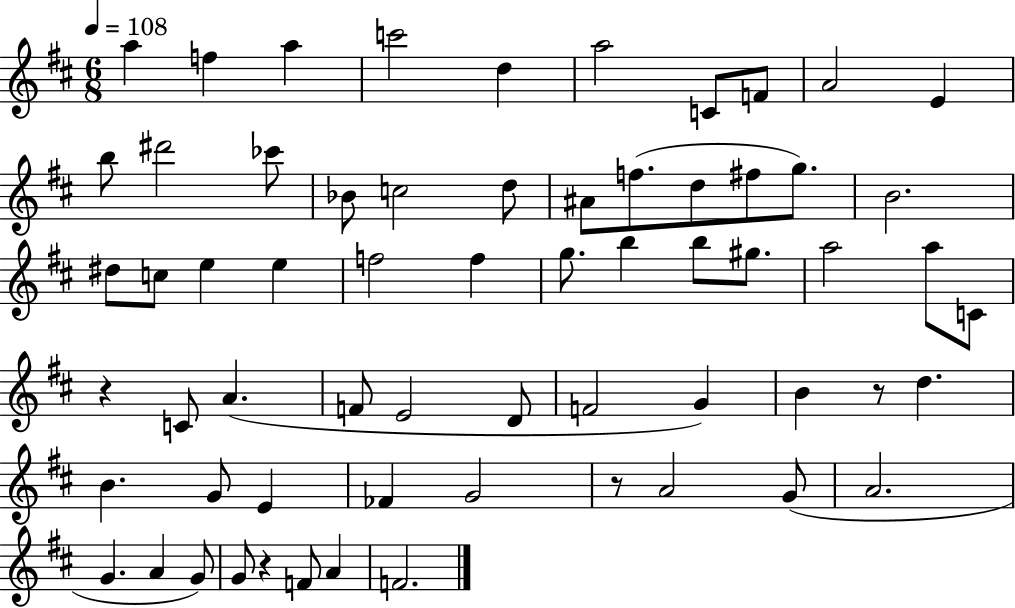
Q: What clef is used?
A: treble